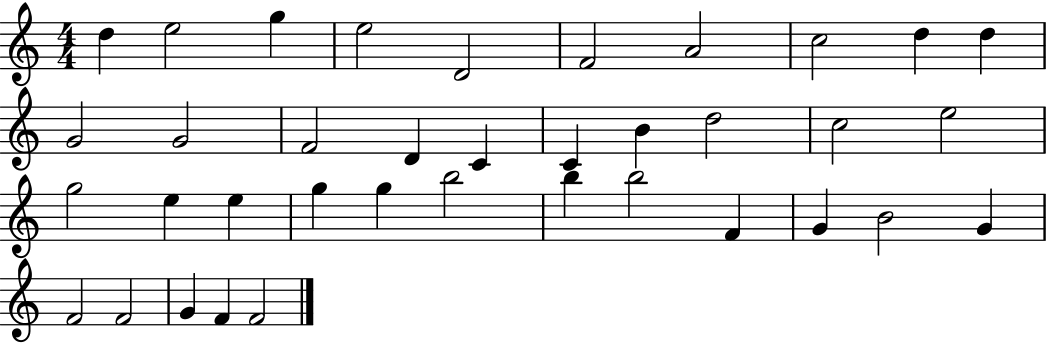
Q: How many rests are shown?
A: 0